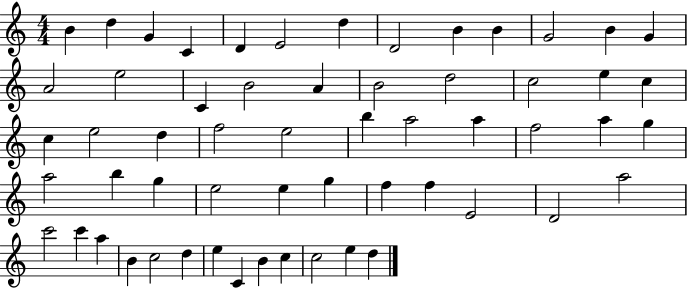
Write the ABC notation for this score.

X:1
T:
M:4/4
L:1/8
K:C
B2 d2 G2 C2 | D2 E4 d2 | D4 B2 B2 | G4 B2 G2 |
A4 e4 | C2 B4 A2 | B4 d4 | c4 e2 c2 |
c2 e4 d2 | f4 e4 | b2 a4 a2 | f4 a2 g2 |
a4 b2 g2 | e4 e2 g2 | f2 f2 E4 | D4 a4 |
c'4 c'2 a2 | B2 c4 d2 | e2 C2 B2 c2 | c4 e2 d2 |]